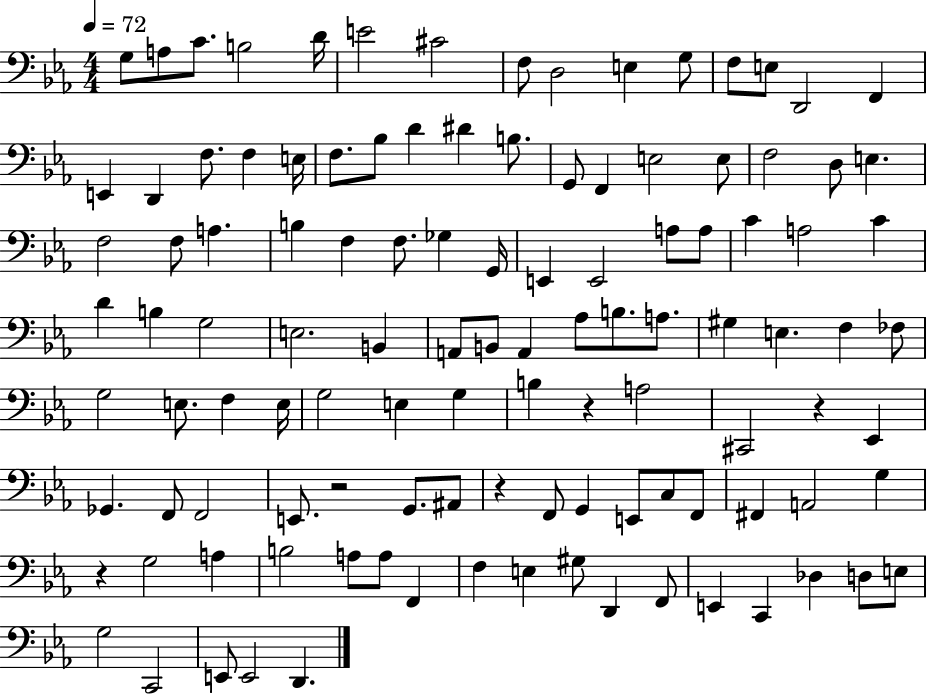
G3/e A3/e C4/e. B3/h D4/s E4/h C#4/h F3/e D3/h E3/q G3/e F3/e E3/e D2/h F2/q E2/q D2/q F3/e. F3/q E3/s F3/e. Bb3/e D4/q D#4/q B3/e. G2/e F2/q E3/h E3/e F3/h D3/e E3/q. F3/h F3/e A3/q. B3/q F3/q F3/e. Gb3/q G2/s E2/q E2/h A3/e A3/e C4/q A3/h C4/q D4/q B3/q G3/h E3/h. B2/q A2/e B2/e A2/q Ab3/e B3/e. A3/e. G#3/q E3/q. F3/q Fb3/e G3/h E3/e. F3/q E3/s G3/h E3/q G3/q B3/q R/q A3/h C#2/h R/q Eb2/q Gb2/q. F2/e F2/h E2/e. R/h G2/e. A#2/e R/q F2/e G2/q E2/e C3/e F2/e F#2/q A2/h G3/q R/q G3/h A3/q B3/h A3/e A3/e F2/q F3/q E3/q G#3/e D2/q F2/e E2/q C2/q Db3/q D3/e E3/e G3/h C2/h E2/e E2/h D2/q.